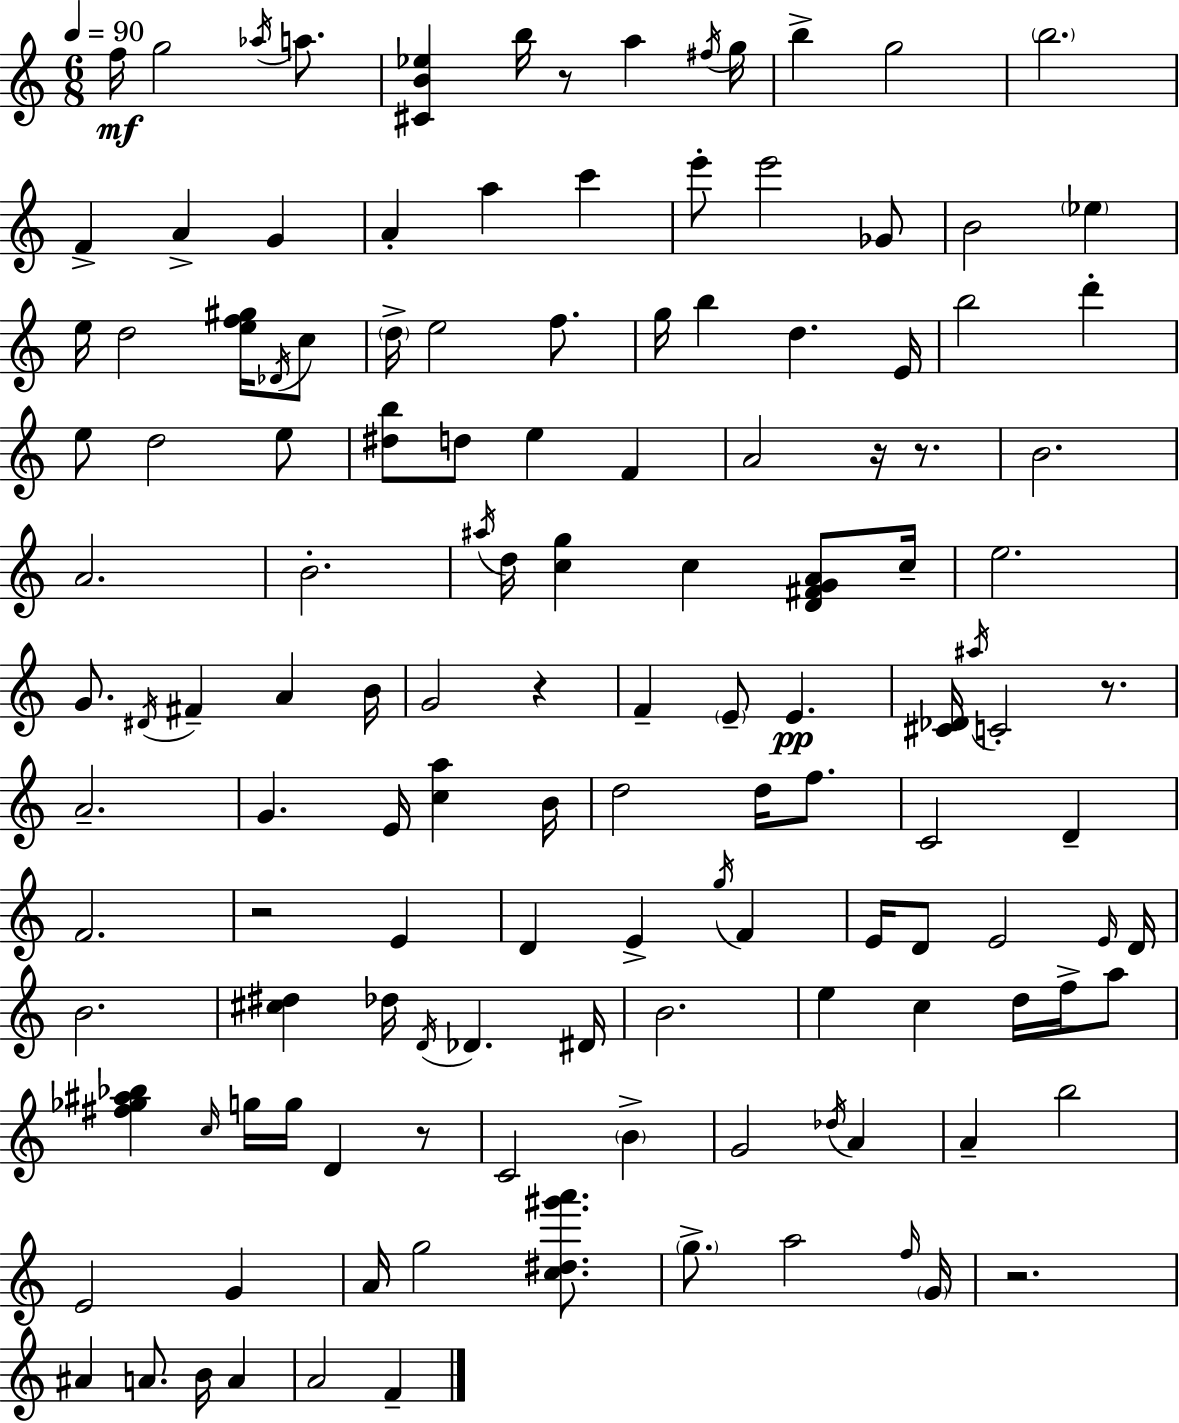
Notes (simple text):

F5/s G5/h {Ab5/s} A5/e. [C#4,B4,Eb5]/q B5/s R/e A5/q {F#5/s} G5/s B5/q G5/h B5/h. F4/q A4/q G4/q A4/q A5/q C6/q E6/e E6/h Gb4/e B4/h Eb5/q E5/s D5/h [E5,F5,G#5]/s {Db4/s} C5/e D5/s E5/h F5/e. G5/s B5/q D5/q. E4/s B5/h D6/q E5/e D5/h E5/e [D#5,B5]/e D5/e E5/q F4/q A4/h R/s R/e. B4/h. A4/h. B4/h. {A#5/s} D5/s [C5,G5]/q C5/q [D4,F#4,G4,A4]/e C5/s E5/h. G4/e. {D#4/s} F#4/q A4/q B4/s G4/h R/q F4/q E4/e E4/q. [C#4,Db4]/s {A#5/s} C4/h R/e. A4/h. G4/q. E4/s [C5,A5]/q B4/s D5/h D5/s F5/e. C4/h D4/q F4/h. R/h E4/q D4/q E4/q {G5/s} F4/q E4/s D4/e E4/h {E4/s} D4/s B4/h. [C#5,D#5]/q Db5/s {D4/s} Db4/q. D#4/s B4/h. E5/q C5/q D5/s F5/s A5/e [F#5,Gb5,A#5,Bb5]/q {C5/s} G5/s G5/s D4/q R/e C4/h B4/q G4/h {Db5/s} A4/q A4/q B5/h E4/h G4/q A4/s G5/h [C5,D#5,G#6,A6]/e. G5/e. A5/h {F5/s} G4/s R/h. A#4/q A4/e. B4/s A4/q A4/h F4/q